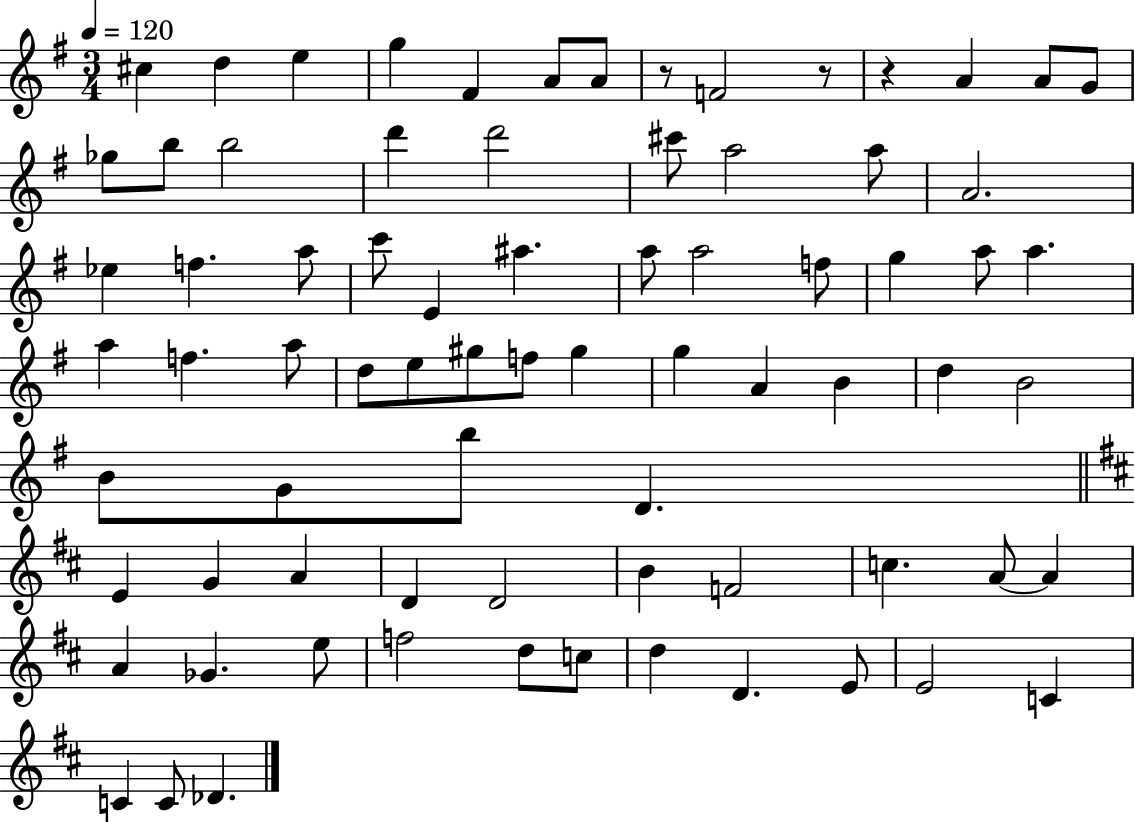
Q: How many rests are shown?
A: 3